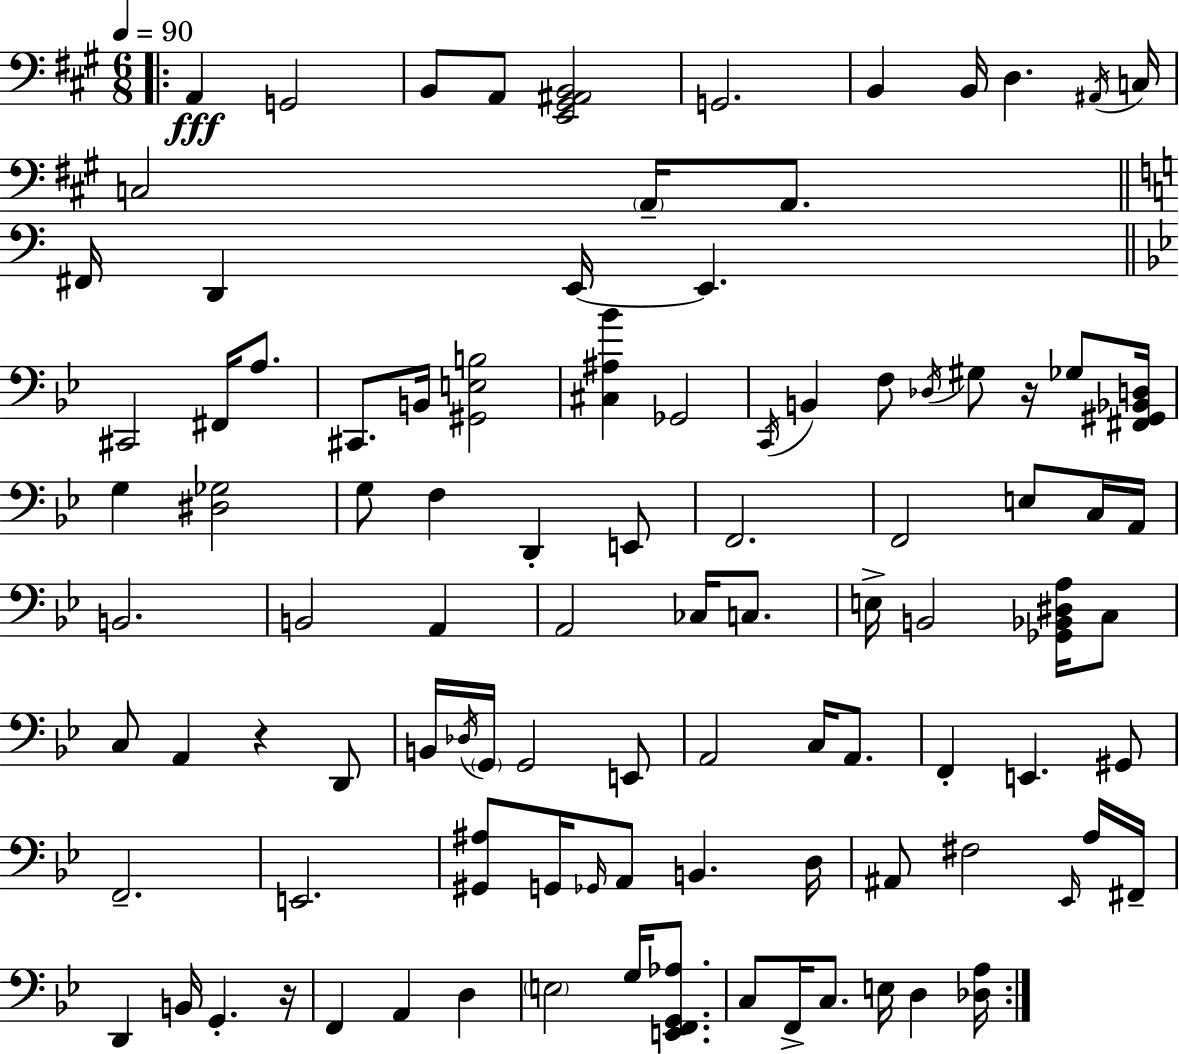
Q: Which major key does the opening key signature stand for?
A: A major